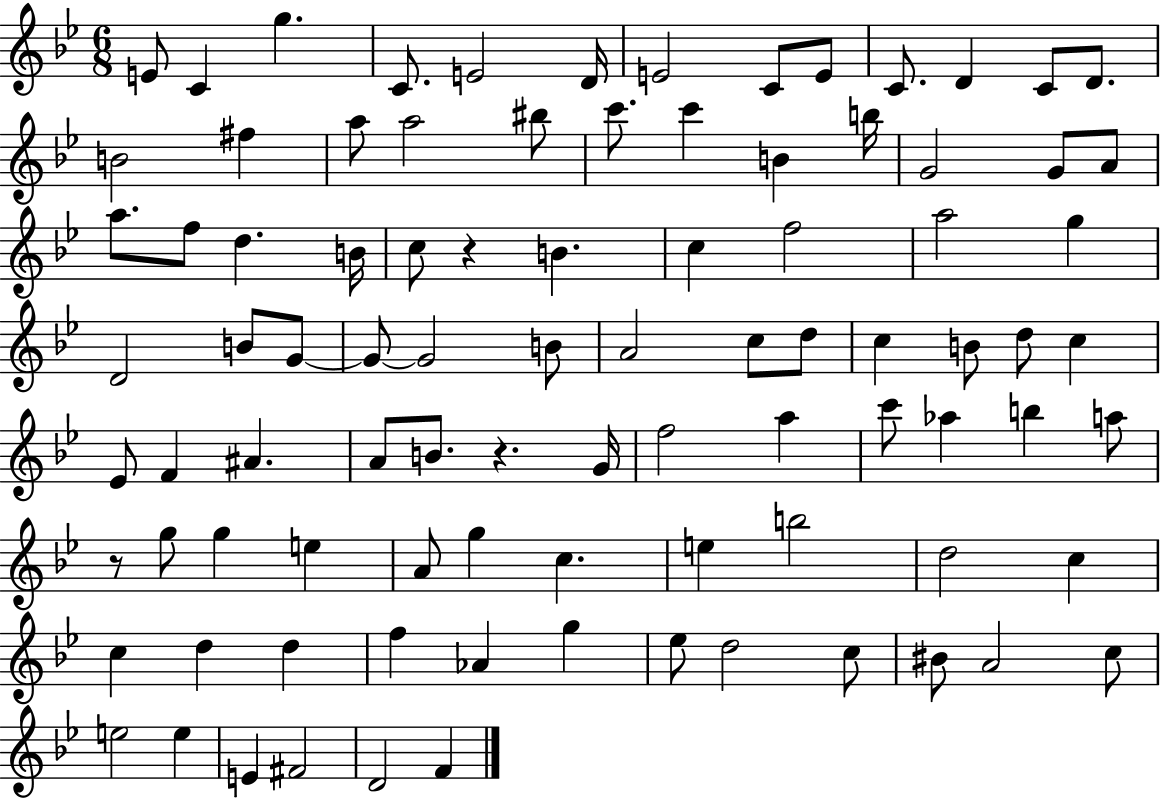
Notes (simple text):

E4/e C4/q G5/q. C4/e. E4/h D4/s E4/h C4/e E4/e C4/e. D4/q C4/e D4/e. B4/h F#5/q A5/e A5/h B#5/e C6/e. C6/q B4/q B5/s G4/h G4/e A4/e A5/e. F5/e D5/q. B4/s C5/e R/q B4/q. C5/q F5/h A5/h G5/q D4/h B4/e G4/e G4/e G4/h B4/e A4/h C5/e D5/e C5/q B4/e D5/e C5/q Eb4/e F4/q A#4/q. A4/e B4/e. R/q. G4/s F5/h A5/q C6/e Ab5/q B5/q A5/e R/e G5/e G5/q E5/q A4/e G5/q C5/q. E5/q B5/h D5/h C5/q C5/q D5/q D5/q F5/q Ab4/q G5/q Eb5/e D5/h C5/e B#4/e A4/h C5/e E5/h E5/q E4/q F#4/h D4/h F4/q